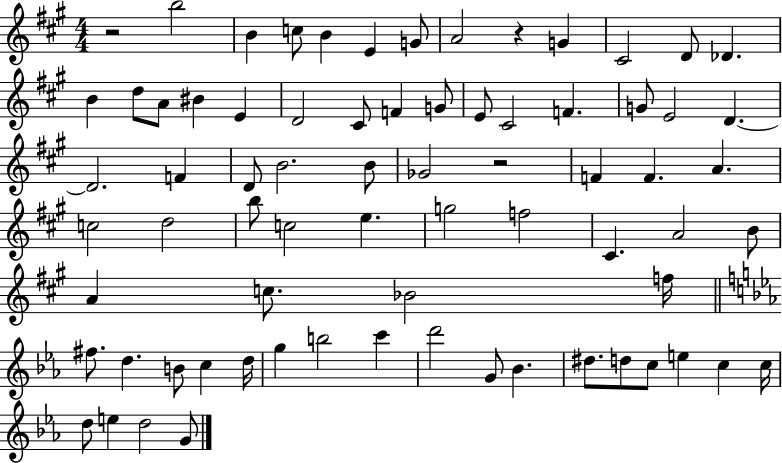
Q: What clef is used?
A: treble